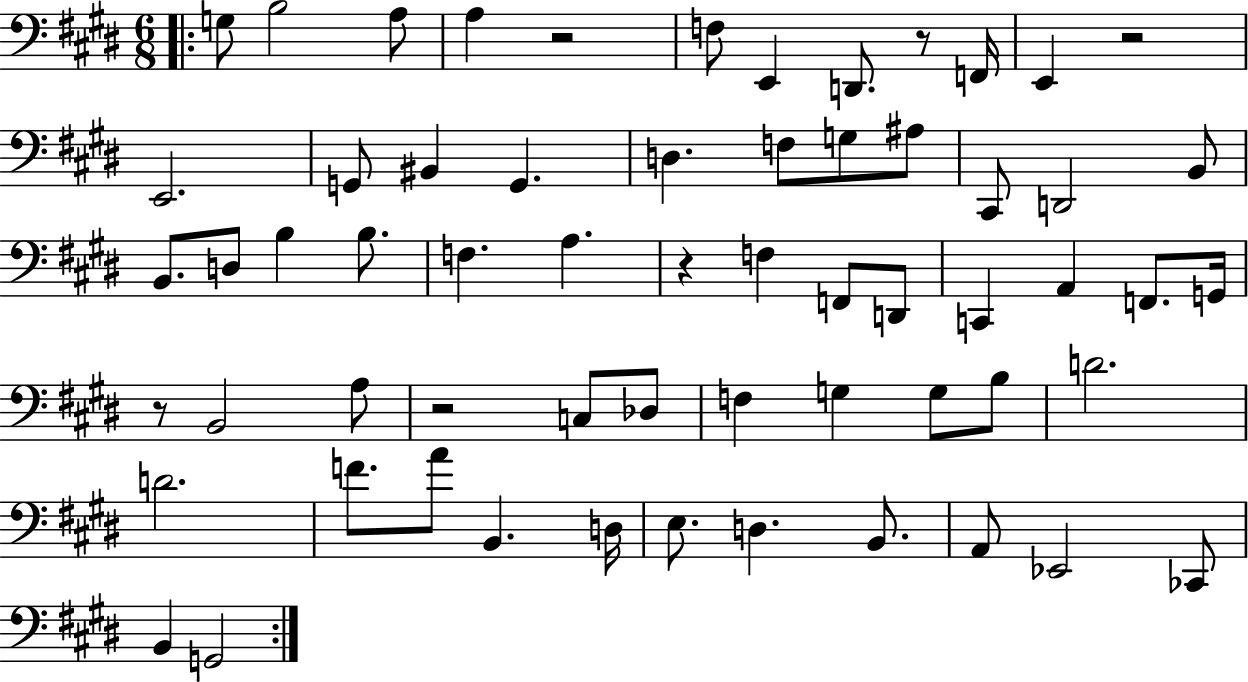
G3/e B3/h A3/e A3/q R/h F3/e E2/q D2/e. R/e F2/s E2/q R/h E2/h. G2/e B#2/q G2/q. D3/q. F3/e G3/e A#3/e C#2/e D2/h B2/e B2/e. D3/e B3/q B3/e. F3/q. A3/q. R/q F3/q F2/e D2/e C2/q A2/q F2/e. G2/s R/e B2/h A3/e R/h C3/e Db3/e F3/q G3/q G3/e B3/e D4/h. D4/h. F4/e. A4/e B2/q. D3/s E3/e. D3/q. B2/e. A2/e Eb2/h Cb2/e B2/q G2/h